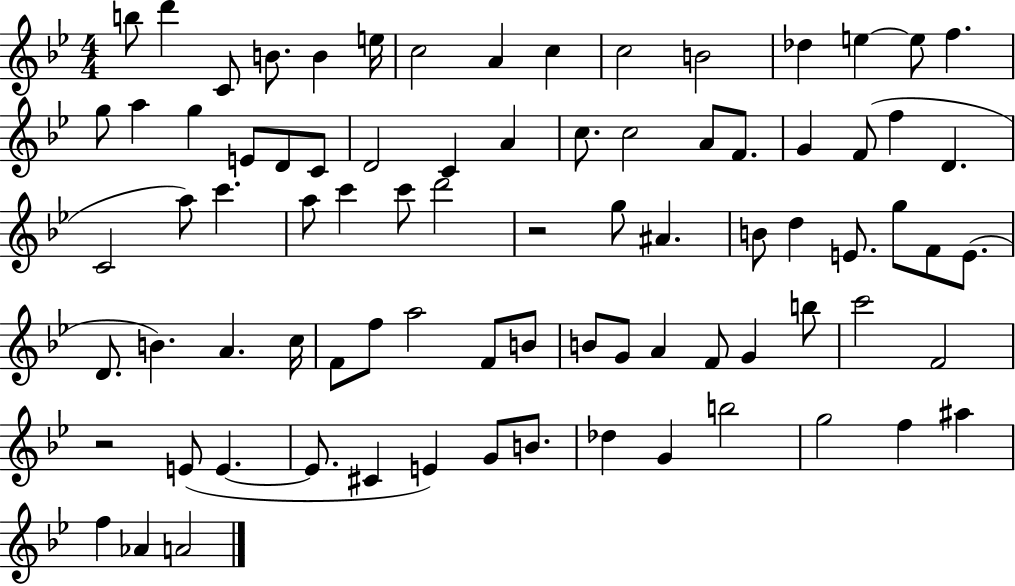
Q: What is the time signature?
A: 4/4